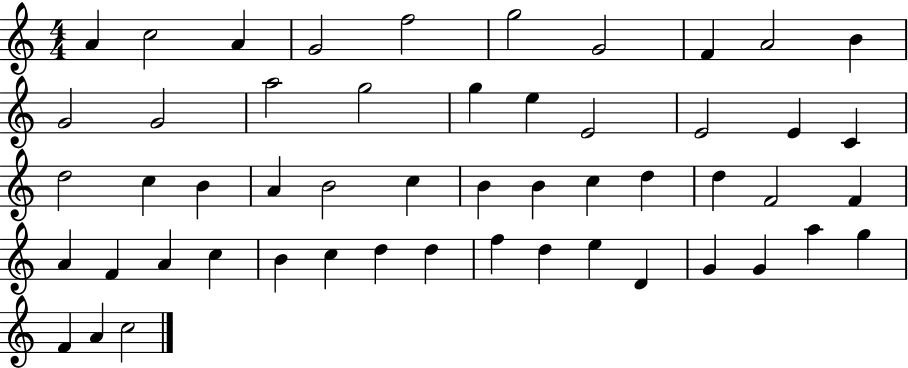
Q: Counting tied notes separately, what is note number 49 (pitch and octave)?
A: G5